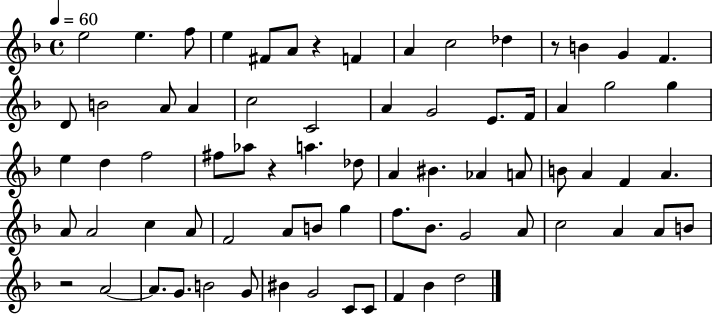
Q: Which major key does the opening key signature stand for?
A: F major